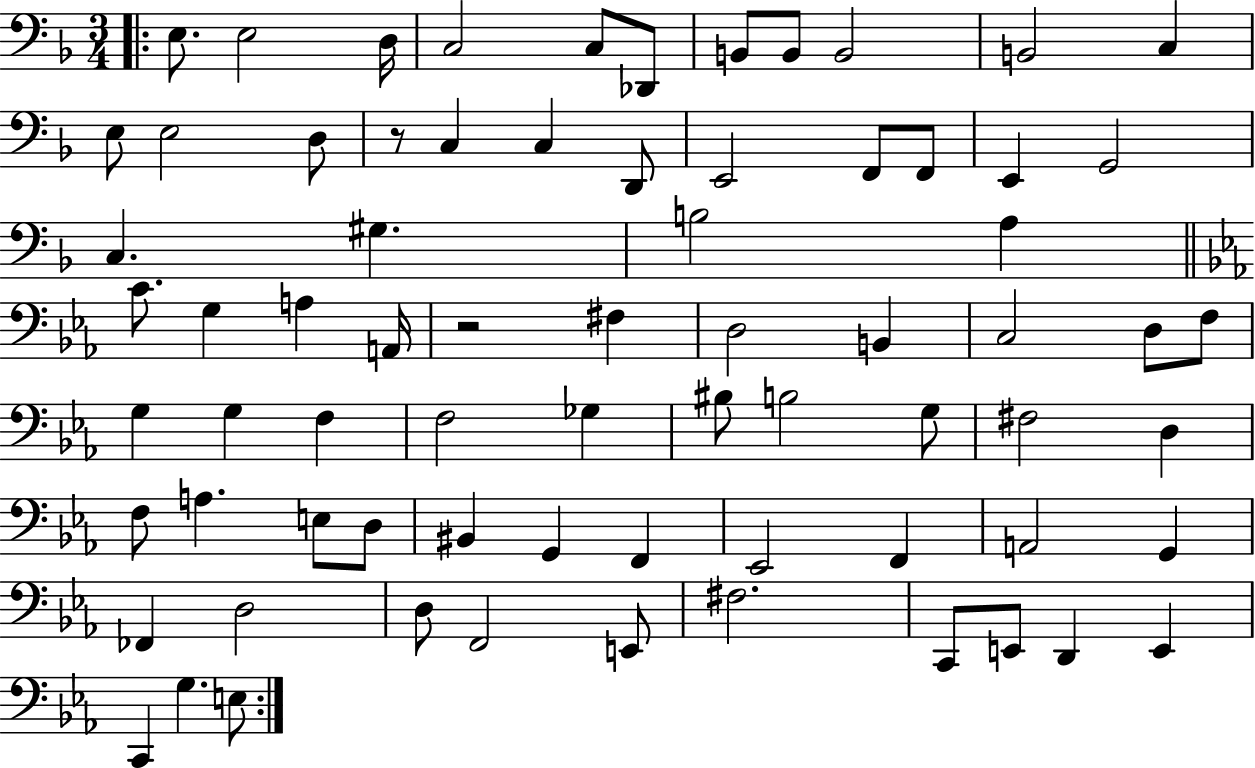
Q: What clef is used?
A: bass